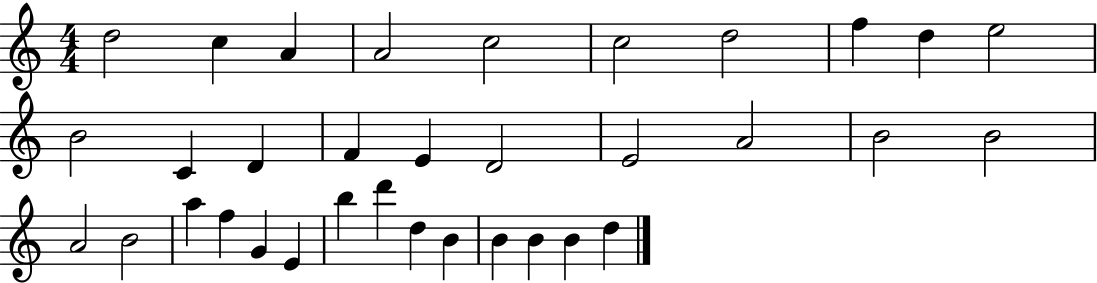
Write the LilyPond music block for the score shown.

{
  \clef treble
  \numericTimeSignature
  \time 4/4
  \key c \major
  d''2 c''4 a'4 | a'2 c''2 | c''2 d''2 | f''4 d''4 e''2 | \break b'2 c'4 d'4 | f'4 e'4 d'2 | e'2 a'2 | b'2 b'2 | \break a'2 b'2 | a''4 f''4 g'4 e'4 | b''4 d'''4 d''4 b'4 | b'4 b'4 b'4 d''4 | \break \bar "|."
}